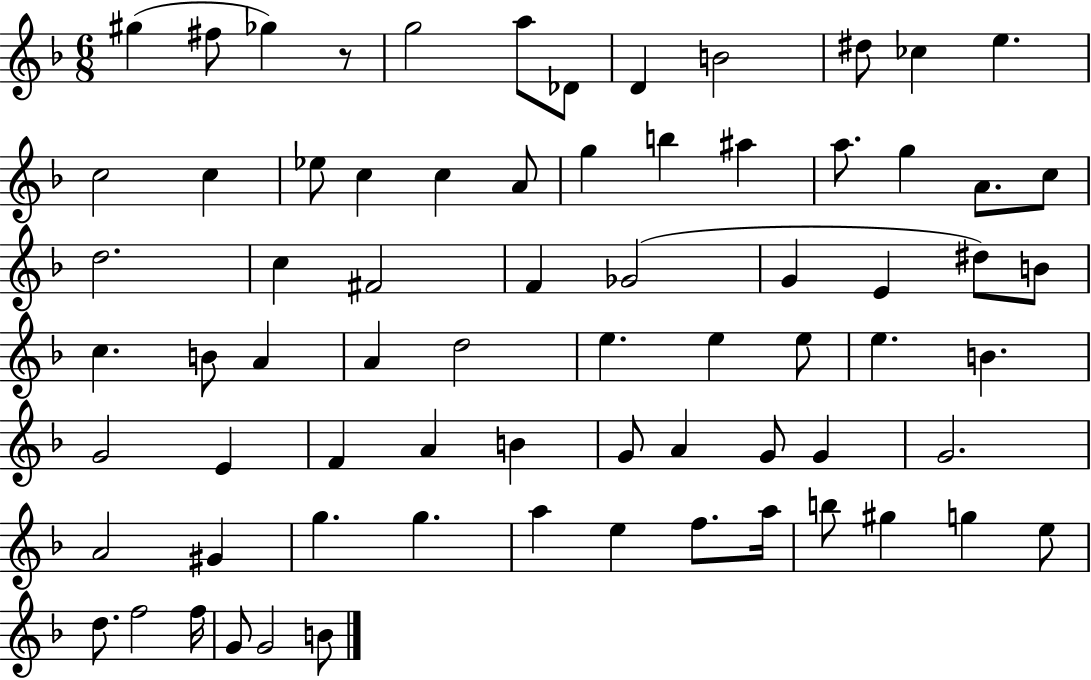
X:1
T:
M:6/8
L:1/8
K:F
(^g2 ^f _g2) z | g4 a _D | D2 =B4 | ^d _c2 e3 |
c4 c2 | _e c2 c2 A | g2 =b2 ^a2 | a3/2 g2 A3/2 c |
d6 | c2 ^F4 | F2 (_G4 | G2 E2 ^d) =B |
c3 =B A2 | A2 d4 | e3 e2 e | e3 =B3 |
G4 E2 | F2 A2 =B2 | G A2 G G2 | G6 |
A4 ^G2 | g3 g3 | a2 e2 f3/2 a/2 | =b ^g2 =g2 e |
d3/2 f4 f/2 | G G4 =B |]